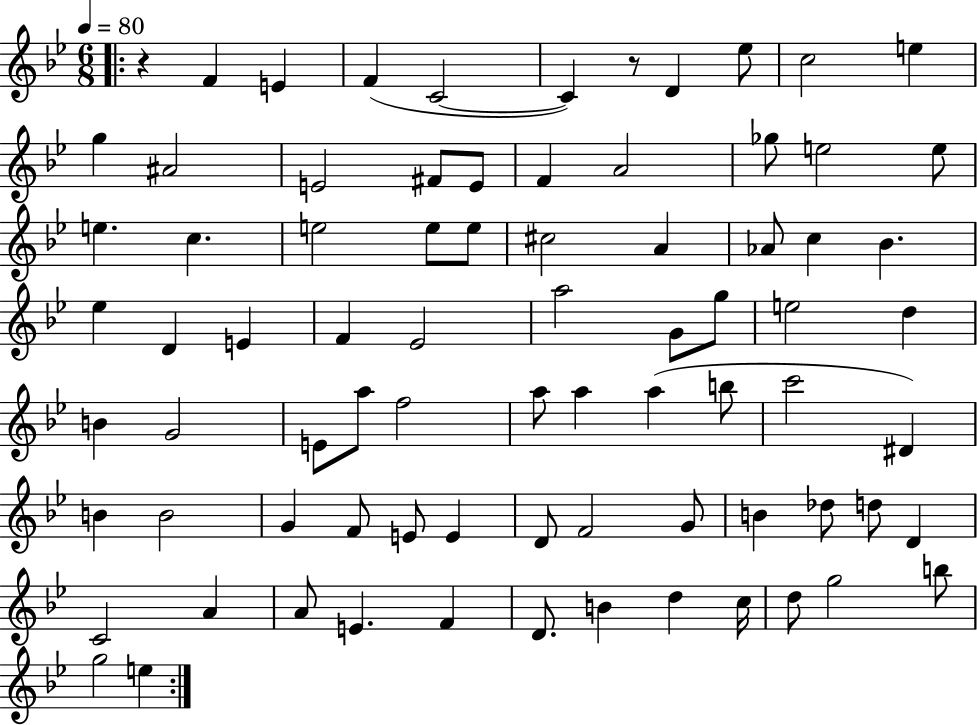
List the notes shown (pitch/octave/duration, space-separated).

R/q F4/q E4/q F4/q C4/h C4/q R/e D4/q Eb5/e C5/h E5/q G5/q A#4/h E4/h F#4/e E4/e F4/q A4/h Gb5/e E5/h E5/e E5/q. C5/q. E5/h E5/e E5/e C#5/h A4/q Ab4/e C5/q Bb4/q. Eb5/q D4/q E4/q F4/q Eb4/h A5/h G4/e G5/e E5/h D5/q B4/q G4/h E4/e A5/e F5/h A5/e A5/q A5/q B5/e C6/h D#4/q B4/q B4/h G4/q F4/e E4/e E4/q D4/e F4/h G4/e B4/q Db5/e D5/e D4/q C4/h A4/q A4/e E4/q. F4/q D4/e. B4/q D5/q C5/s D5/e G5/h B5/e G5/h E5/q